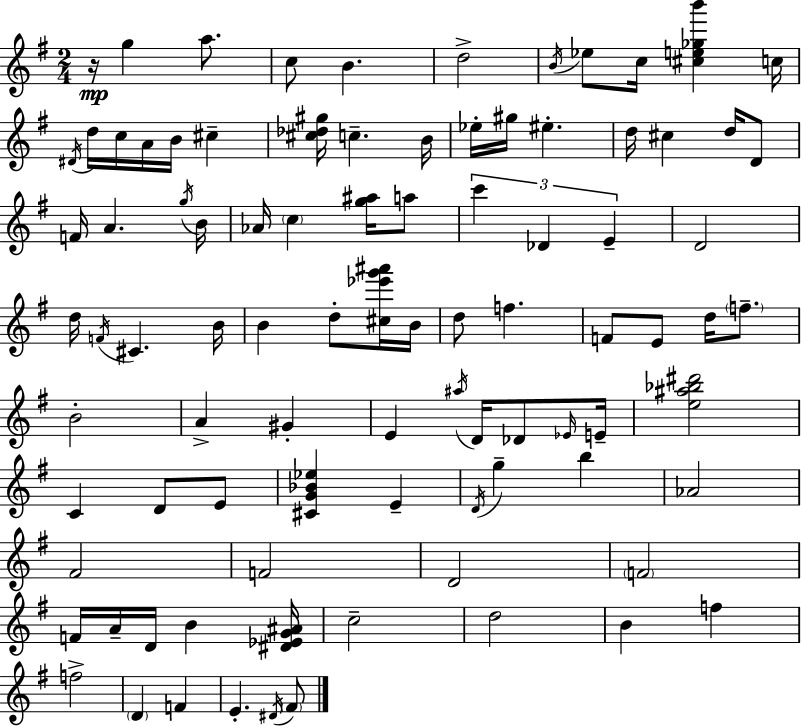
{
  \clef treble
  \numericTimeSignature
  \time 2/4
  \key e \minor
  r16\mp g''4 a''8. | c''8 b'4. | d''2-> | \acciaccatura { b'16 } ees''8 c''16 <cis'' e'' ges'' b'''>4 c''16 | \break \acciaccatura { dis'16 } d''16 c''16 a'16 b'16 cis''4-- | <cis'' des'' gis''>16 c''4.-- b'16 | ees''16-. gis''16 eis''4.-. | d''16 cis''4 d''16 d'8 | \break f'16 a'4. \acciaccatura { g''16 } b'16 | aes'16 \parenthesize c''4 <g'' ais''>16 a''8 | \tuplet 3/2 { c'''4 des'4 e'4-- } | d'2 | \break d''16 \acciaccatura { f'16 } cis'4. b'16 | b'4 d''8-. <cis'' ees''' g''' ais'''>16 b'16 | d''8 f''4. | f'8 e'8 d''16 \parenthesize f''8.-- | \break b'2-. | a'4-> gis'4-. | e'4 \acciaccatura { ais''16 } d'16 des'8 \grace { ees'16 } e'16-- | <e'' ais'' bes'' dis'''>2 | \break c'4 d'8 e'8 | <cis' g' bes' ees''>4 e'4-- | \acciaccatura { d'16 } g''4-- b''4 | aes'2 | \break fis'2 | f'2 | d'2 | \parenthesize f'2 | \break f'16 a'16-- d'16 b'4 <dis' ees' g' ais'>16 | c''2-- | d''2 | b'4 f''4 | \break f''2-> | \parenthesize d'4 f'4 | e'4.-. \acciaccatura { dis'16 } \parenthesize fis'8 | \bar "|."
}